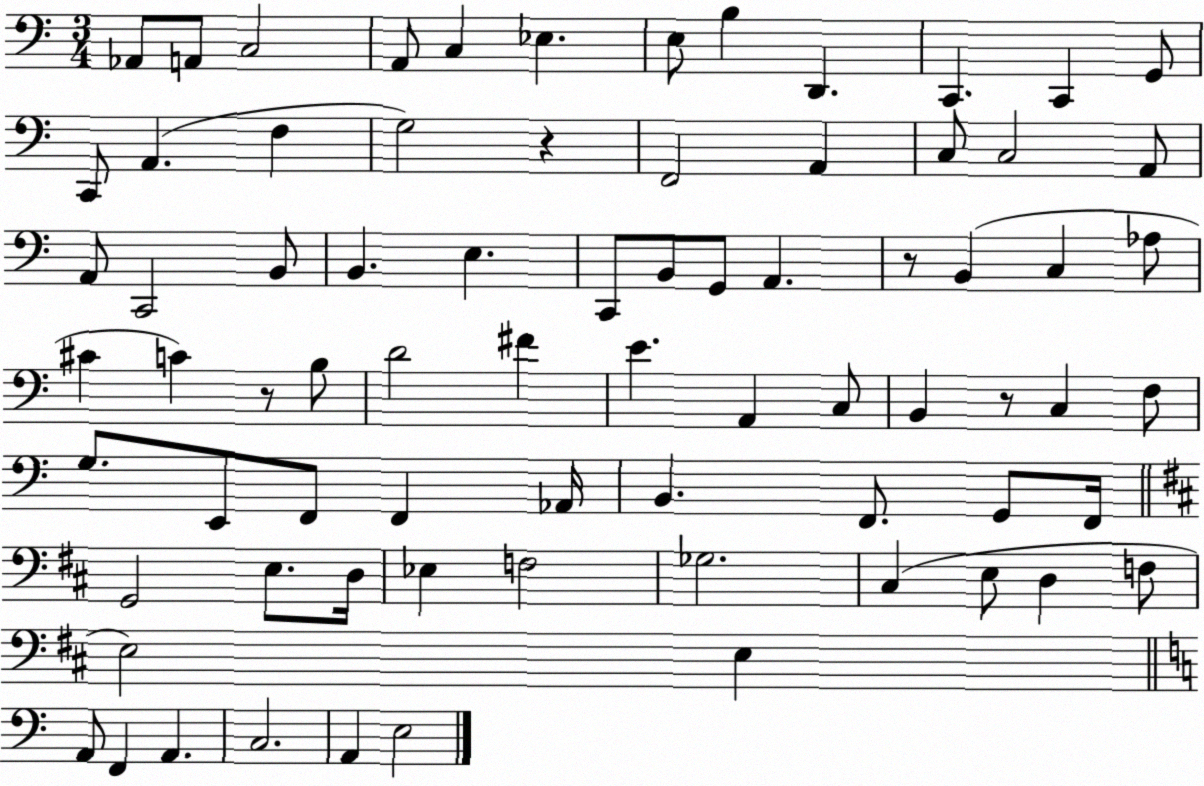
X:1
T:
M:3/4
L:1/8
K:C clef=bass
_A,, =A,, C,4 | A,, C,2 _E,3 | E, B,2 D,,3 | C,,3 C,,2 G,, |
C,, (A,,3 F,2 | G,4) z2 | F,,4 A,,2 | C, C,4 A,, |
A,, C,,4 B,, | B,,3 E,3 | C,, B,, G,, A,,3 | z (B,,2 C,2 _A, |
^C2 =C2) z B, | D4 ^F2 | E3 A,,2 C, | B,,2 z C,2 F, |
G,3/2 E,, F,, F,,2 _A,,/2 | B,,3 F,,3/2 G,, F,,/2 ||
K:D clef=bass
G,,4 E,3/2 D,/2 | _E,2 =F,4 | _G,6 | (C,2 E, D,2 =F, |
E,4) E,2 ||
K:C clef=bass
A,, F,,2 A,,3 | C,6 | A,,2 E,4 |]